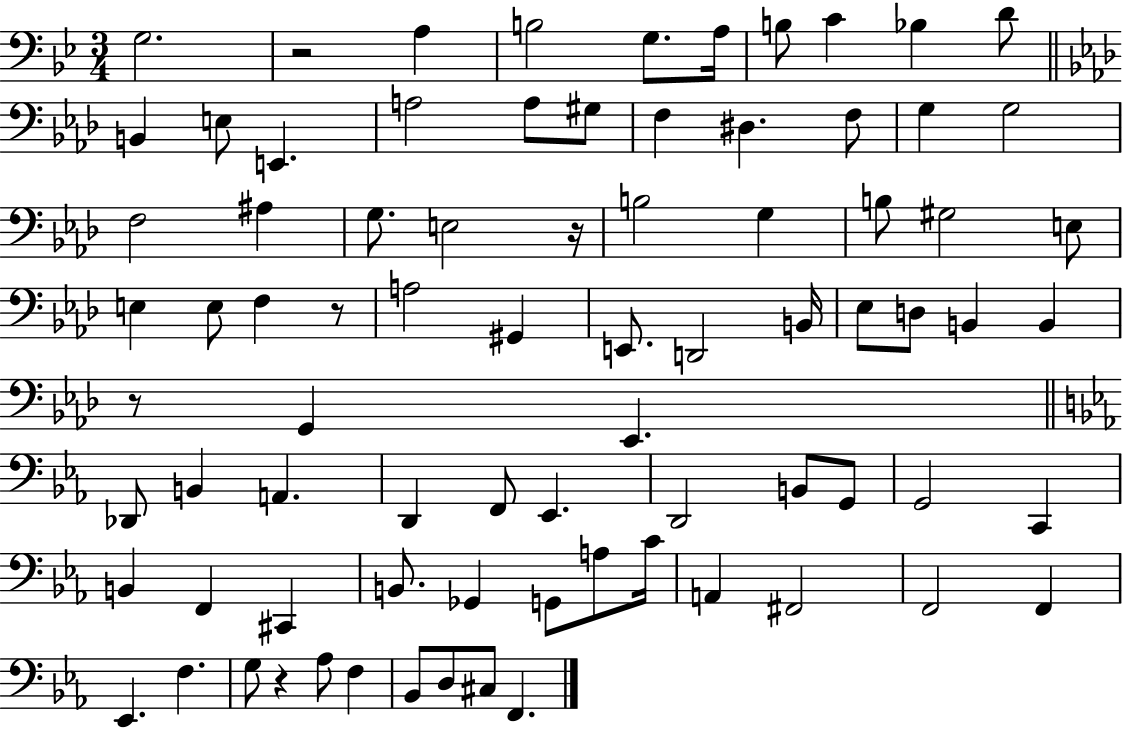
{
  \clef bass
  \numericTimeSignature
  \time 3/4
  \key bes \major
  g2. | r2 a4 | b2 g8. a16 | b8 c'4 bes4 d'8 | \break \bar "||" \break \key aes \major b,4 e8 e,4. | a2 a8 gis8 | f4 dis4. f8 | g4 g2 | \break f2 ais4 | g8. e2 r16 | b2 g4 | b8 gis2 e8 | \break e4 e8 f4 r8 | a2 gis,4 | e,8. d,2 b,16 | ees8 d8 b,4 b,4 | \break r8 g,4 ees,4. | \bar "||" \break \key c \minor des,8 b,4 a,4. | d,4 f,8 ees,4. | d,2 b,8 g,8 | g,2 c,4 | \break b,4 f,4 cis,4 | b,8. ges,4 g,8 a8 c'16 | a,4 fis,2 | f,2 f,4 | \break ees,4. f4. | g8 r4 aes8 f4 | bes,8 d8 cis8 f,4. | \bar "|."
}